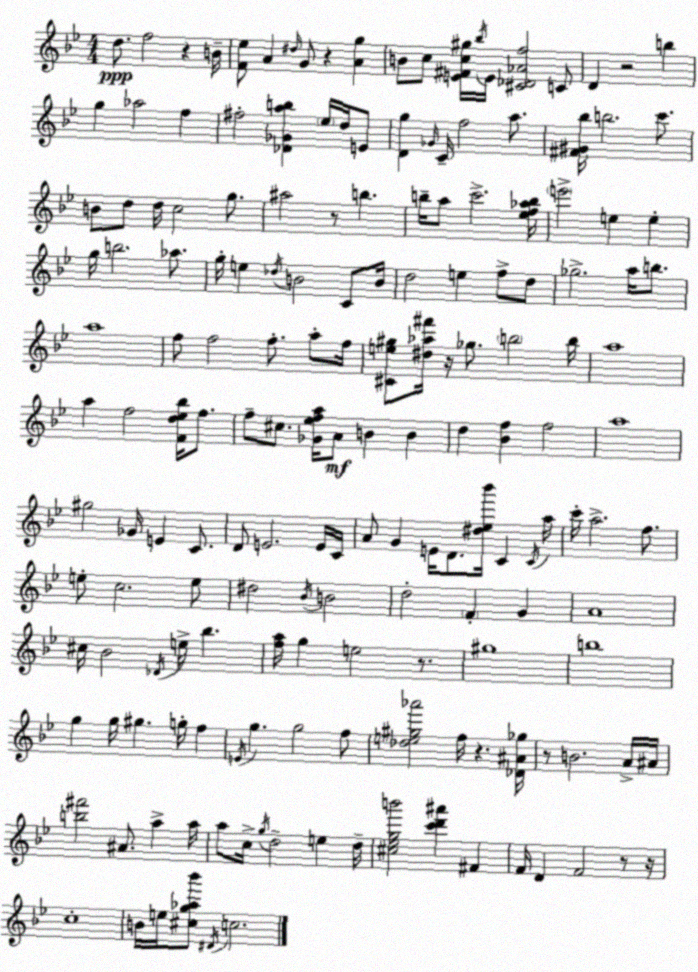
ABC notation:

X:1
T:
M:4/4
L:1/8
K:Gm
!ppp!d3/2 f4 z2 !tenuto!=B/2 | [Fe] A2 {^d/2} G z2 [Ag]2 | =B c [=E^Fc^g]/2 {/_b/2} =E/2 [^C_D_A=f]4 =C | D2 z4 =b2 |
g2 _a4 f2 | .^f4 [_D_Ga=b]2 e/2 =d/2 =E | [Dg]2 {_G/2} !tenuto!C/2 f4 a3/2 | [^F^Gb]/2 =b6 c'3/2 |
=B d d/2 c4 g3/2 | ^a4 z =b3 | !tenuto!=b/2 a !accent!c'6 [ef_a=b]/2 | !accent!=e'4 =e2 .=e2 |
g/2 =b6 _a3/2 | .g/2 =e2 {/_d/2} =B4 C =B/2 | d4 =e2 !accent!f d | !accent!_g6 a/2 =b3/2 |
a8 | f f4 .f3/2 .a f/2 | [^C=e^g] [^d_a^f']/2 z/2 _g3/2 =b4 =b/2 | a8 |
a2 f4 [Fdeb]/2 f3/2 | !tenuto!f ^c3/2 [_Gefa]/2 !mf!A =B2 =B2 | d2 [Bf]2 f4 | a8 |
^g4 _G/2 =E2 C3/2 | D =E6 =E/2 C/2 | A G2 =E/2 D3/2 [^d_eb']/2 C2 {/C/2} a/2 | .c'/2 !accent!a6 f3/2 |
.=e c6 =e | ^d4 {/B/2} =B4 | .d4 .F2 G2 | A8 |
^c/2 B4 {/_D/2} !accent!=e/2 b3 | [fa]/2 g2 =e4 z3/2 | ^g8 | =b8 |
g2 g/2 ^g3 .=g/2 f2 | {/=E/2} g3 g4 f | [_d=e^g_a']4 f/2 z3 [_D^A_g]/2 | z =B6 !accent!A/2 ^A/2 |
[=b^f']4 ^A3/2 !accent!=a2 =a/2 | a !accent!c/2 {/g/2} !tenuto!d4 =e2 !tenuto!d/2 | [^ceg=b']4 [=c'd'^a']2 ^F2 | F/2 D2 F4 z z/2 |
.c8 | =B/2 =e/2 [^cg_a_b'] {/^D/2} =c6 |]